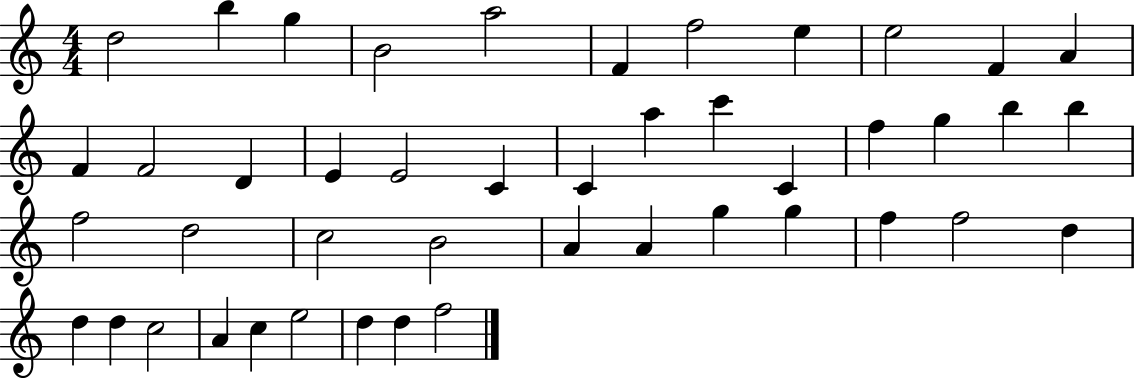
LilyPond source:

{
  \clef treble
  \numericTimeSignature
  \time 4/4
  \key c \major
  d''2 b''4 g''4 | b'2 a''2 | f'4 f''2 e''4 | e''2 f'4 a'4 | \break f'4 f'2 d'4 | e'4 e'2 c'4 | c'4 a''4 c'''4 c'4 | f''4 g''4 b''4 b''4 | \break f''2 d''2 | c''2 b'2 | a'4 a'4 g''4 g''4 | f''4 f''2 d''4 | \break d''4 d''4 c''2 | a'4 c''4 e''2 | d''4 d''4 f''2 | \bar "|."
}